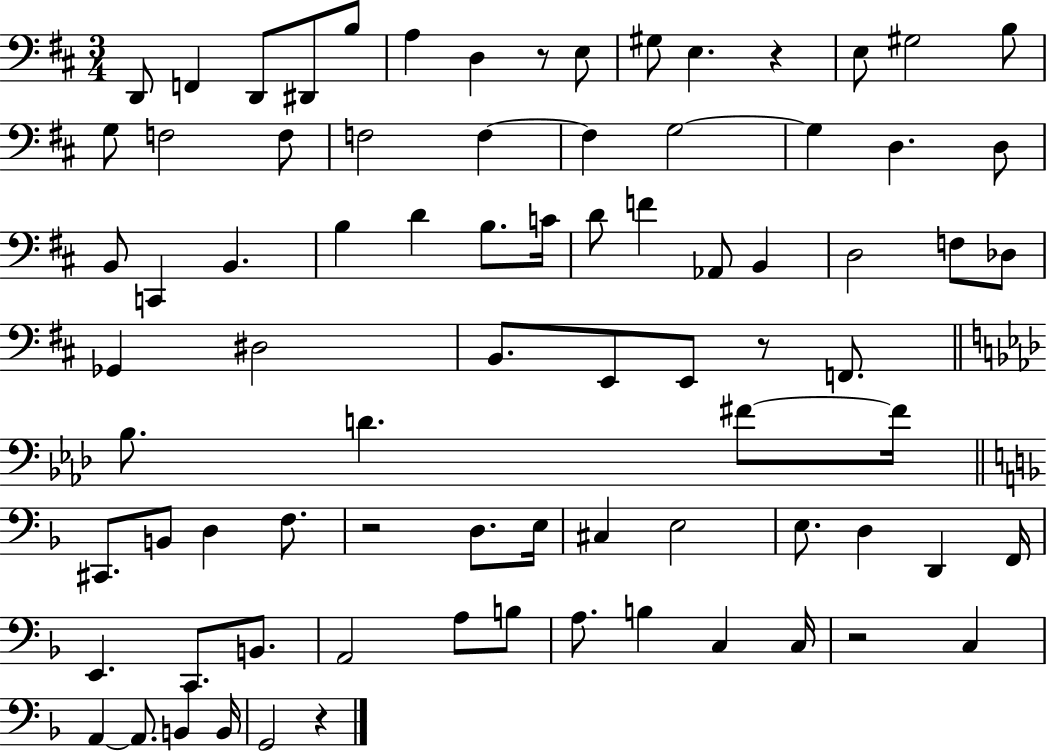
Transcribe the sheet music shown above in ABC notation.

X:1
T:
M:3/4
L:1/8
K:D clef=bass
D,, =F,,2 D,, ^D,, B, | A,2 D,2 z E, | ^G, E,3 z2 | E, ^G,4 B, |
G, =F,4 =F, | =F,4 =F,2- | =F,2 G,4- | G,2 D,3 D, |
B,, =C,,2 B,,3 | B,2 D2 B,3/2 =C/2 | D =F2 _A,, B,,2 | D,4 =F, _D, |
_G,,2 ^D,4 | B,,3/2 E,, E,, z =F,,3/2 ||
K:Fm clef=bass
B,3/2 =D3 ^F- ^F/2 ||
K:F clef=bass
^C,,3/2 =B,, D,2 F,3/2 | z4 D,3/2 E,/2 | ^C,2 E,4 | E,3/2 D,2 D,,2 F,,/2 |
E,,3 C,,3/2 =B,,3/2 | A,,4 A, =B, | A,3/2 =B,2 C,2 C,/2 | z4 C,2 |
A,,2- A,,3/2 =B,,2 =B,,/2 | G,,4 z2 |]